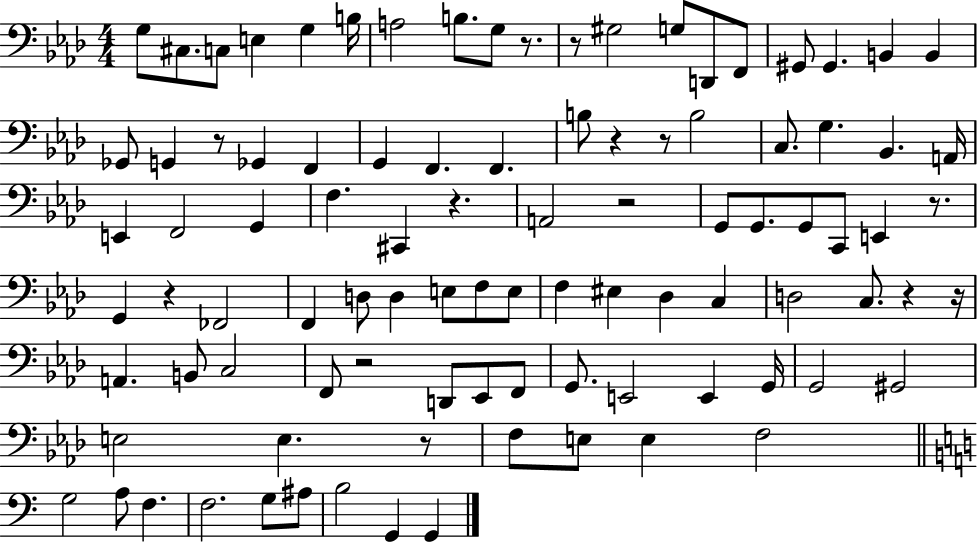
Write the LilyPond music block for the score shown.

{
  \clef bass
  \numericTimeSignature
  \time 4/4
  \key aes \major
  g8 cis8. c8 e4 g4 b16 | a2 b8. g8 r8. | r8 gis2 g8 d,8 f,8 | gis,8 gis,4. b,4 b,4 | \break ges,8 g,4 r8 ges,4 f,4 | g,4 f,4. f,4. | b8 r4 r8 b2 | c8. g4. bes,4. a,16 | \break e,4 f,2 g,4 | f4. cis,4 r4. | a,2 r2 | g,8 g,8. g,8 c,8 e,4 r8. | \break g,4 r4 fes,2 | f,4 d8 d4 e8 f8 e8 | f4 eis4 des4 c4 | d2 c8. r4 r16 | \break a,4. b,8 c2 | f,8 r2 d,8 ees,8 f,8 | g,8. e,2 e,4 g,16 | g,2 gis,2 | \break e2 e4. r8 | f8 e8 e4 f2 | \bar "||" \break \key a \minor g2 a8 f4. | f2. g8 ais8 | b2 g,4 g,4 | \bar "|."
}